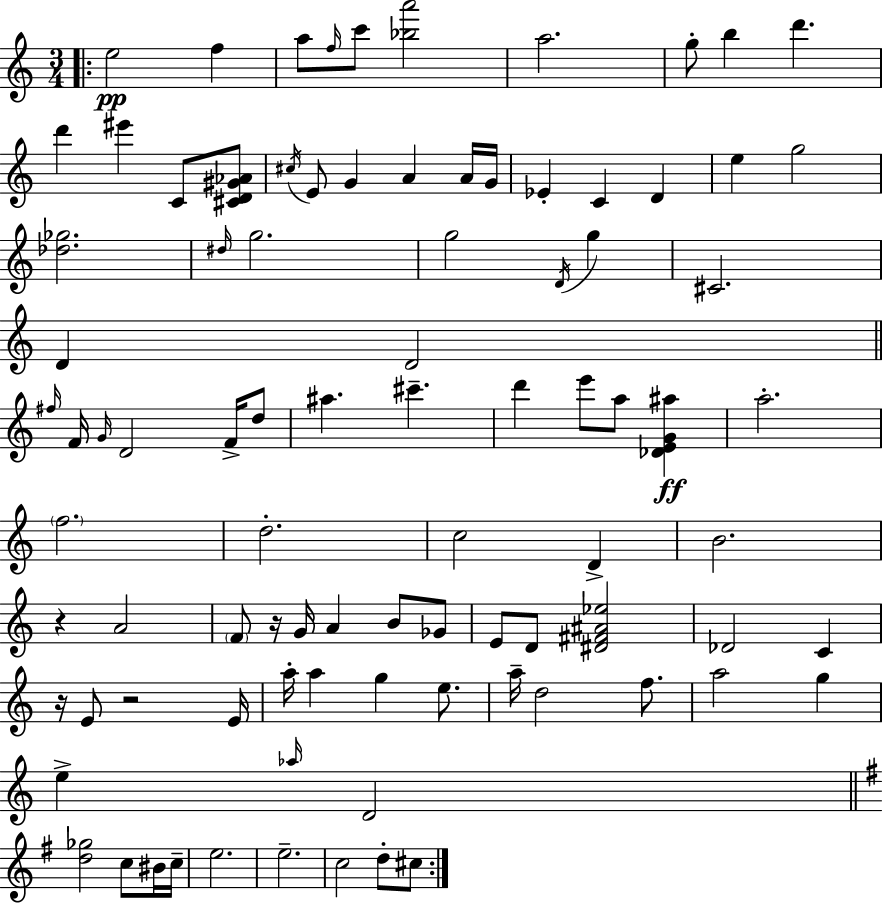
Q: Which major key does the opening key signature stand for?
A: C major